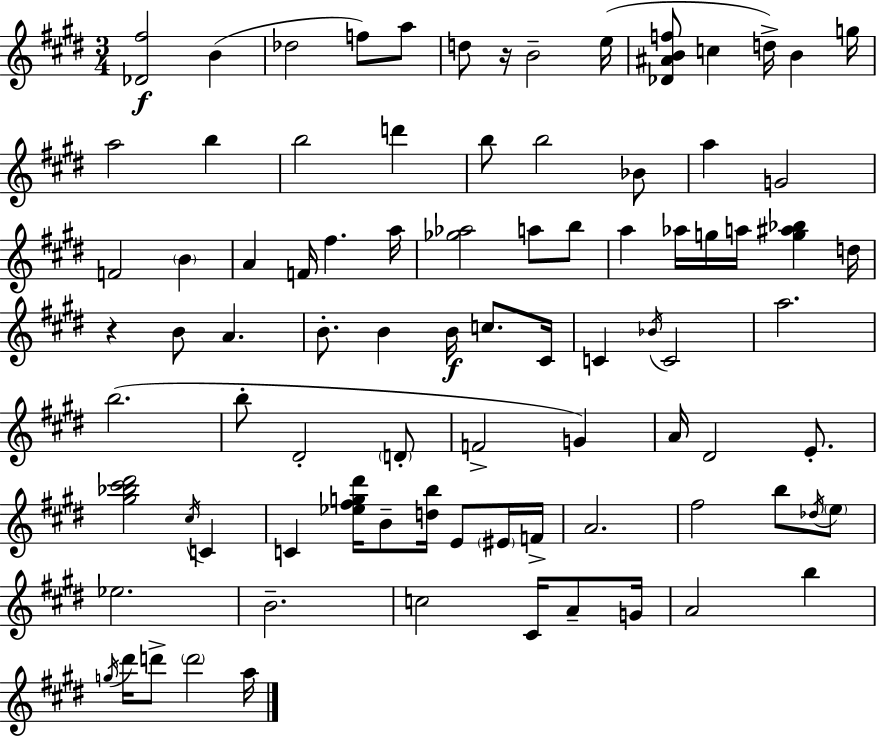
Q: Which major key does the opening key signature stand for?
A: E major